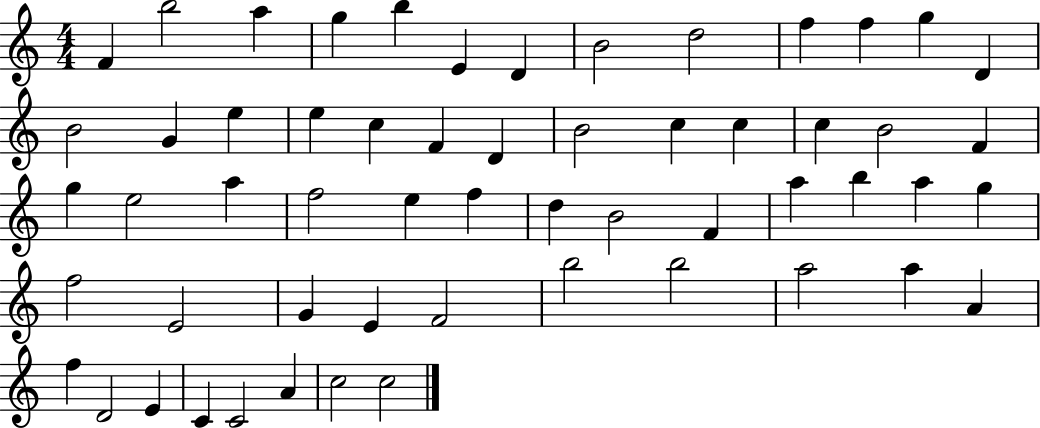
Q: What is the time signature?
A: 4/4